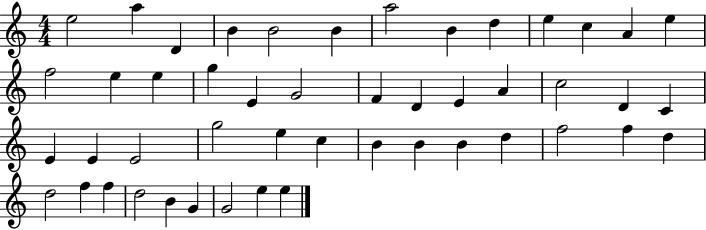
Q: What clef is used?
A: treble